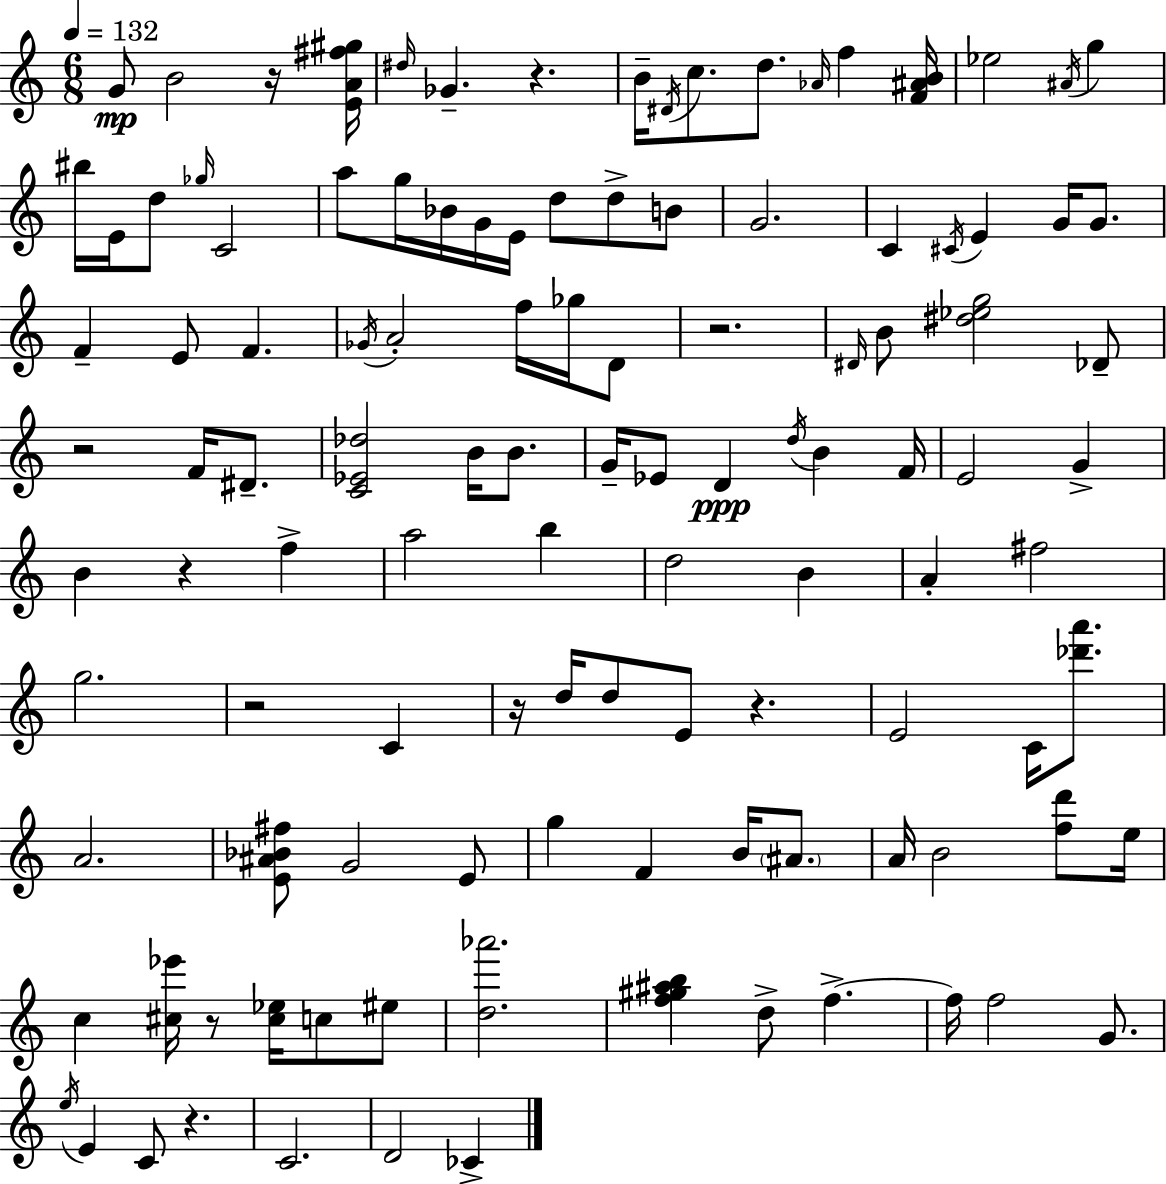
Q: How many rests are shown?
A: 10